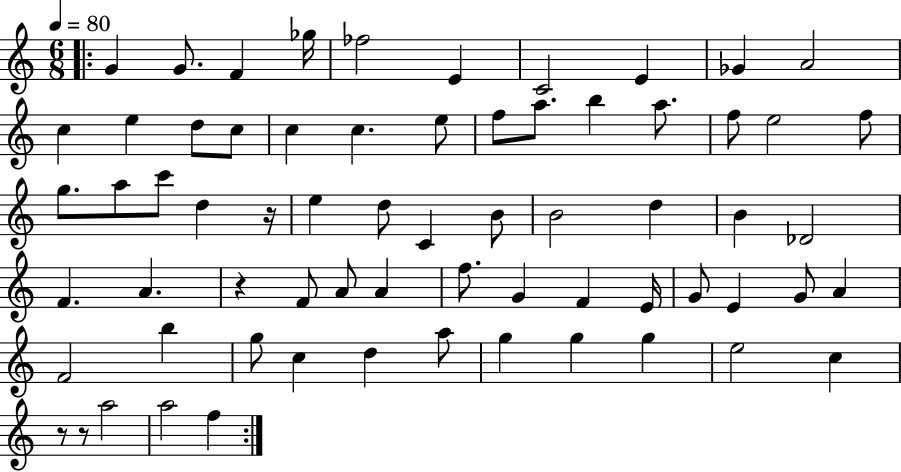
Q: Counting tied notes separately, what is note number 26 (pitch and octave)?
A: A5